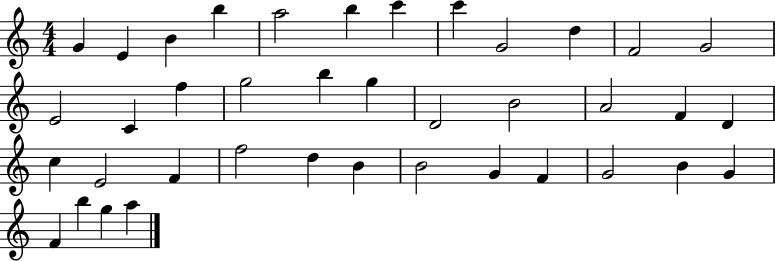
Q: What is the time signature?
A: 4/4